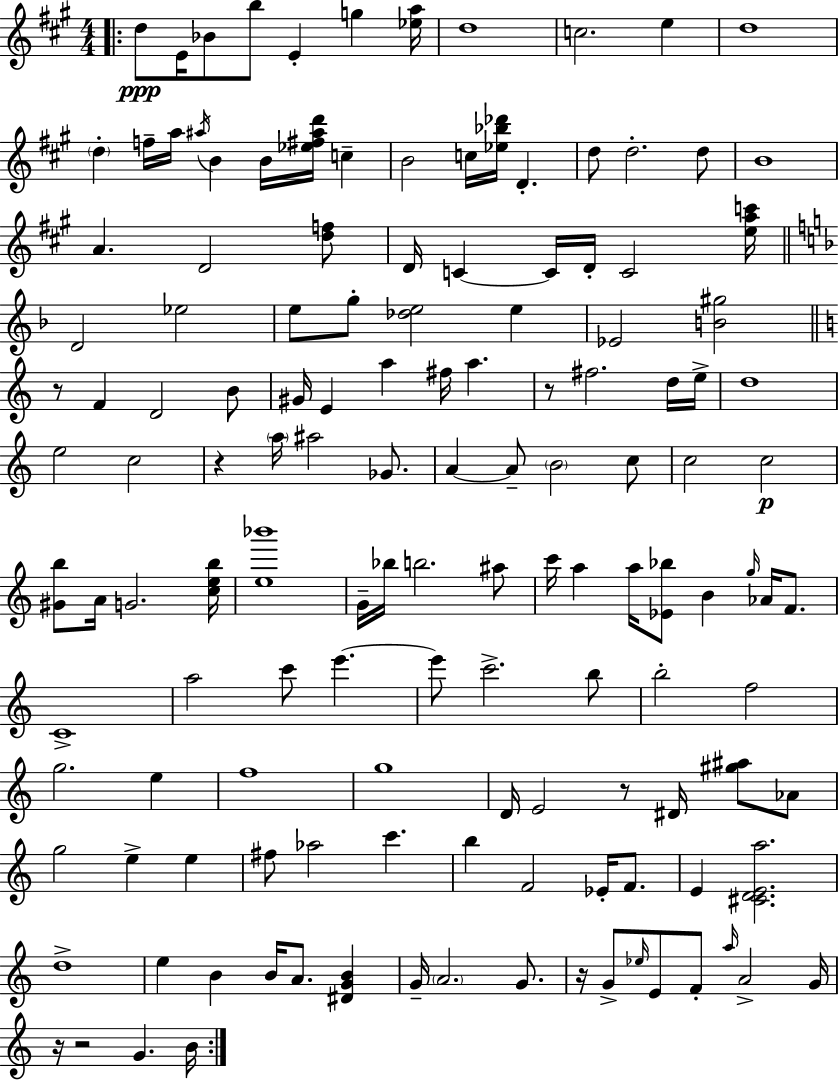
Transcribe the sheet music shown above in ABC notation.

X:1
T:
M:4/4
L:1/8
K:A
|: !ppp!d E/2 _B =b .E2 =g2 [_ea]/2 | d8 | =c6 e2 | d8 |
.d2 !tenuto!=f/2 a/2 {/^a/2} B2 B/2 [_e^f^ad']/2 !tenuto!=c2 | B4 =c/2 [_e_b_d']/2 .=D3 | d .d6 d | B8 |
A3 D4 [d=f] | D/2 =C2- =C/2 .D/2 =C4 [ea=c']/2 ||
K:F
D4 _e4 | e .g [_de]4 e2 | _E4 [=B^g]4 ||
K:Am
z F2 D4 B | ^G/2 E2 a2 ^f/2 a3 | z ^f6 d/2 !accent!e/2 | d8 |
e4 c4 | z2 a/2 ^a4 _G3/2 | A2- !tenuto!A B4 c | c4 !p!c4 |
[^Gb] A/2 =G6 [ceb]/2 | [e_b']8 | !tenuto!G/2 _b/2 =b6 ^a | c'/2 a2 a/2 [_E_b] =B2 {g/2} _A/2 F3/2 |
!accent!C8 | a4 c' e'3- | e' !accent!c'6 b | .b4 f4 |
g6 e2 | f8 | g8 | D/2 E4 z ^D/2 [^g^a] _A |
g4 !accent!e2 e2 | ^f _a4 c'3 | b2 F4 ._E/2 F3/2 | E2 [^CDEa]6 |
!accent!d8 | e2 B2 B/2 A3/2 [^DGB]2 | !tenuto!G/2 A6 G3/2 | z/2 !accent!G {_e/2} =E .F {a/2} !accent!A4 G/2 |
z/2 z4 G3 B/2 :|